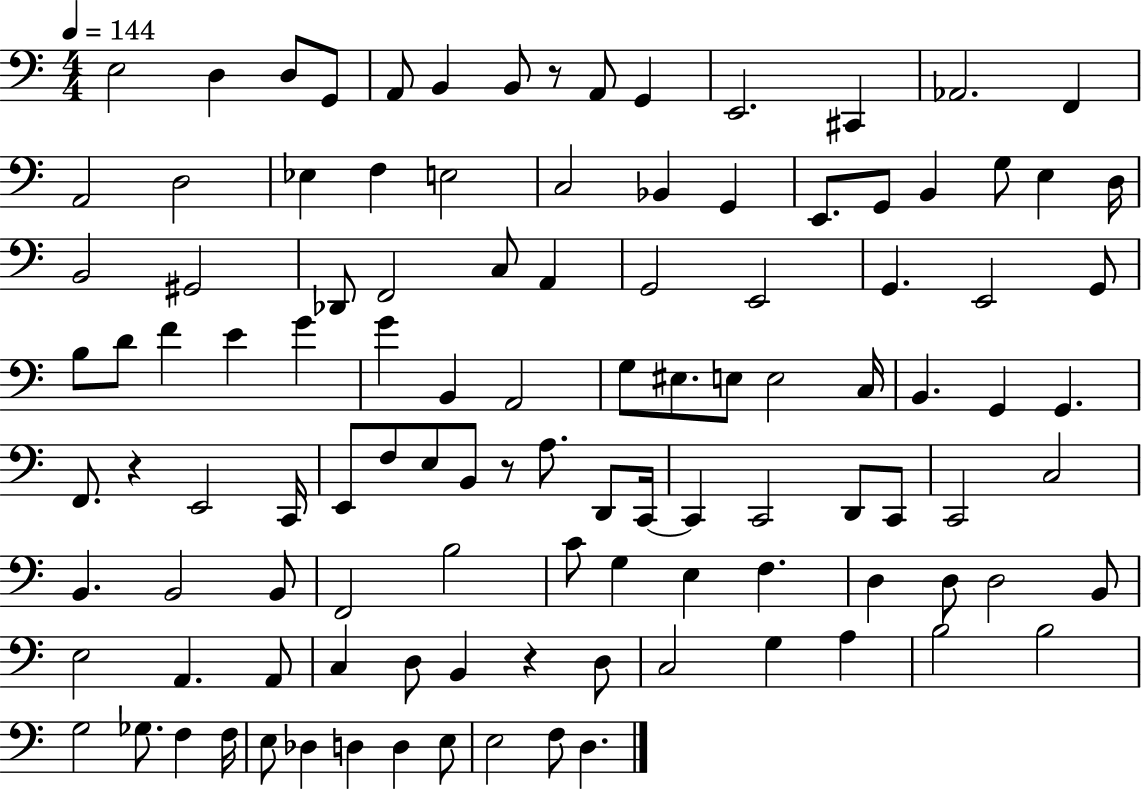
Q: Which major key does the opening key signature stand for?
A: C major